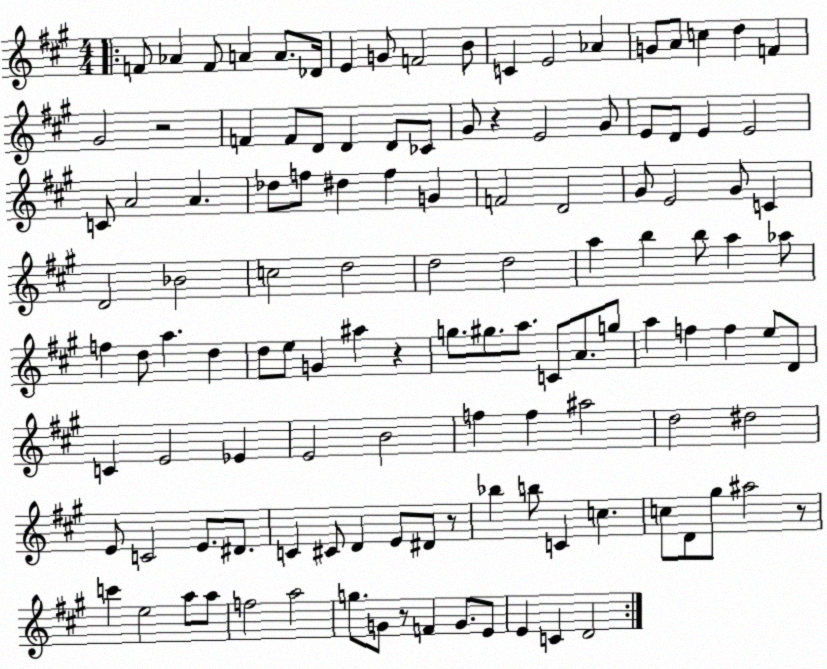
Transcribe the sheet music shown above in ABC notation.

X:1
T:
M:4/4
L:1/8
K:A
|: =F _A2 =F =A2 =A3/2 _D/2 | E2 =G =F4 B | =C2 E4 _A2 | =G A =c2 d2 =F2 |
G4 z4 | =F2 =F D D2 D _C | G z2 E4 G | E D E2 E4 |
=C A4 A3 | _d =f ^d2 =f2 =G2 | =F4 D4 | G E4 G =C2 |
D4 _B4 | =c4 d4 | d4 d4 | a2 b2 b a2 _a |
=f2 d a3 d2 | d e =G2 ^a2 z2 | =g3/2 ^g3/2 a3/2 =C A3/2 =g | a2 =f2 =f2 e D |
=C2 E4 _E2 | E4 B4 | =f2 =f2 ^a4 | d4 ^d4 |
E =C4 E3/2 ^D3/2 | =C2 ^C D2 E ^D z | _b2 =b =C2 =c3 | =c D g ^a4 z |
=c'2 e4 a a | =f4 a4 | =g3/2 =G z =F2 =G3/2 E | E2 =C2 D4 :|